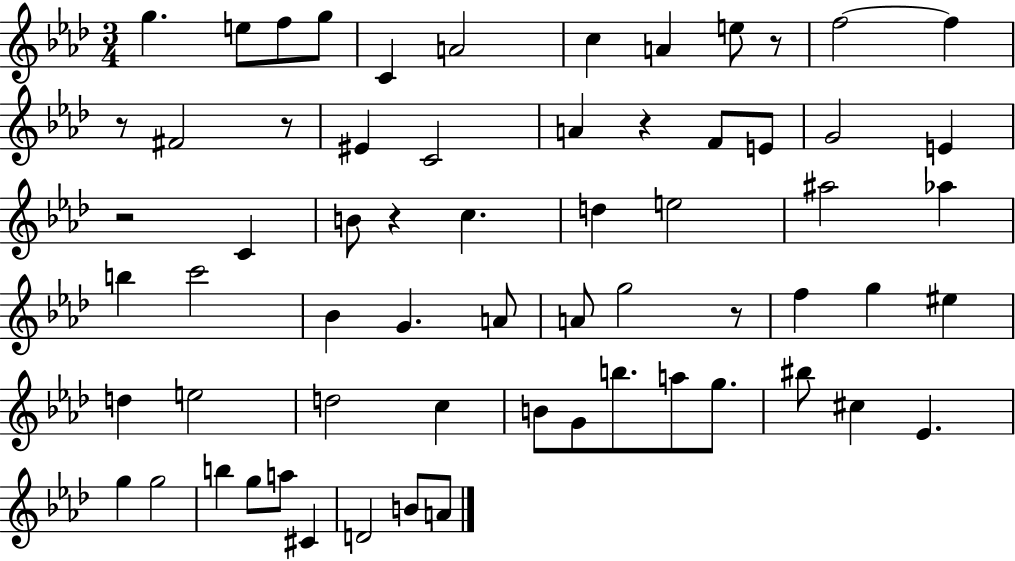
{
  \clef treble
  \numericTimeSignature
  \time 3/4
  \key aes \major
  g''4. e''8 f''8 g''8 | c'4 a'2 | c''4 a'4 e''8 r8 | f''2~ f''4 | \break r8 fis'2 r8 | eis'4 c'2 | a'4 r4 f'8 e'8 | g'2 e'4 | \break r2 c'4 | b'8 r4 c''4. | d''4 e''2 | ais''2 aes''4 | \break b''4 c'''2 | bes'4 g'4. a'8 | a'8 g''2 r8 | f''4 g''4 eis''4 | \break d''4 e''2 | d''2 c''4 | b'8 g'8 b''8. a''8 g''8. | bis''8 cis''4 ees'4. | \break g''4 g''2 | b''4 g''8 a''8 cis'4 | d'2 b'8 a'8 | \bar "|."
}